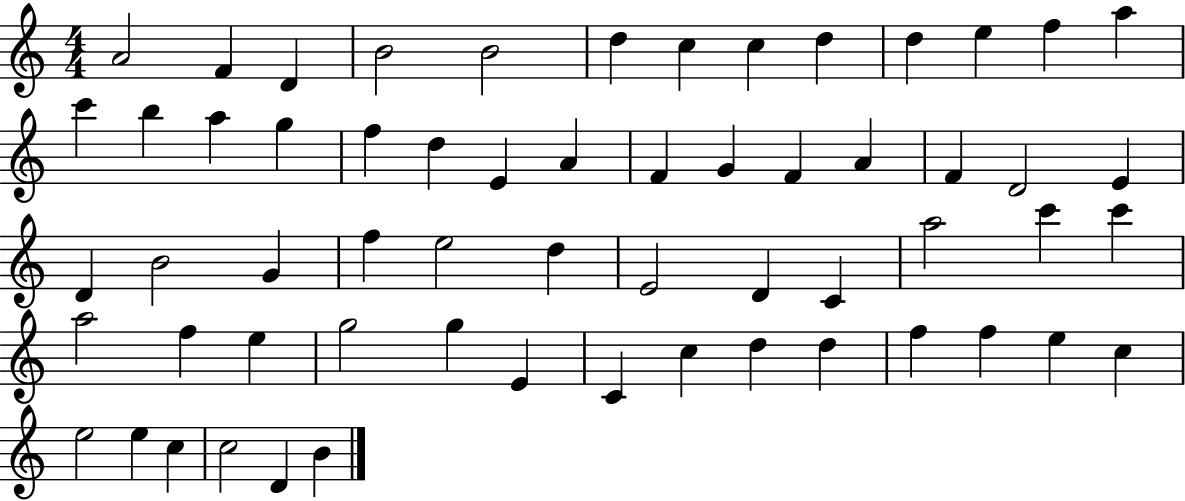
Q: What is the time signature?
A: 4/4